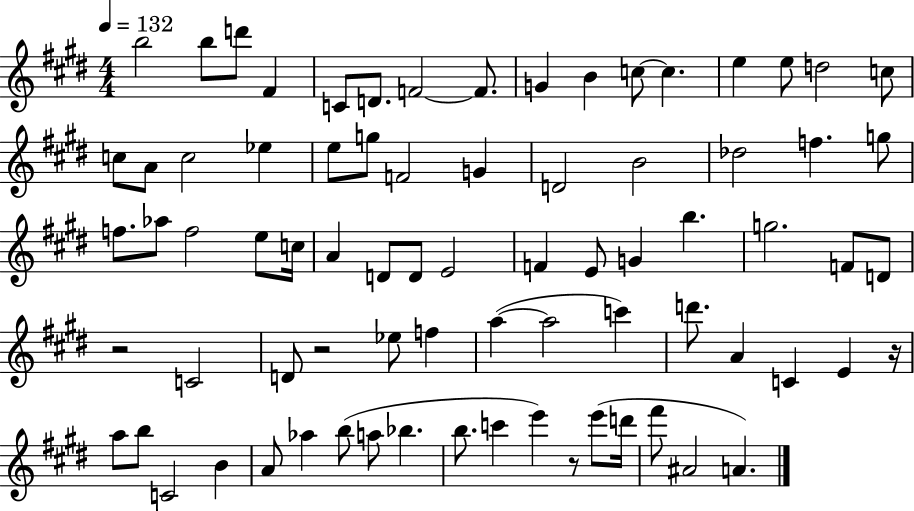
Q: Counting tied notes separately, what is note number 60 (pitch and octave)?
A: B4